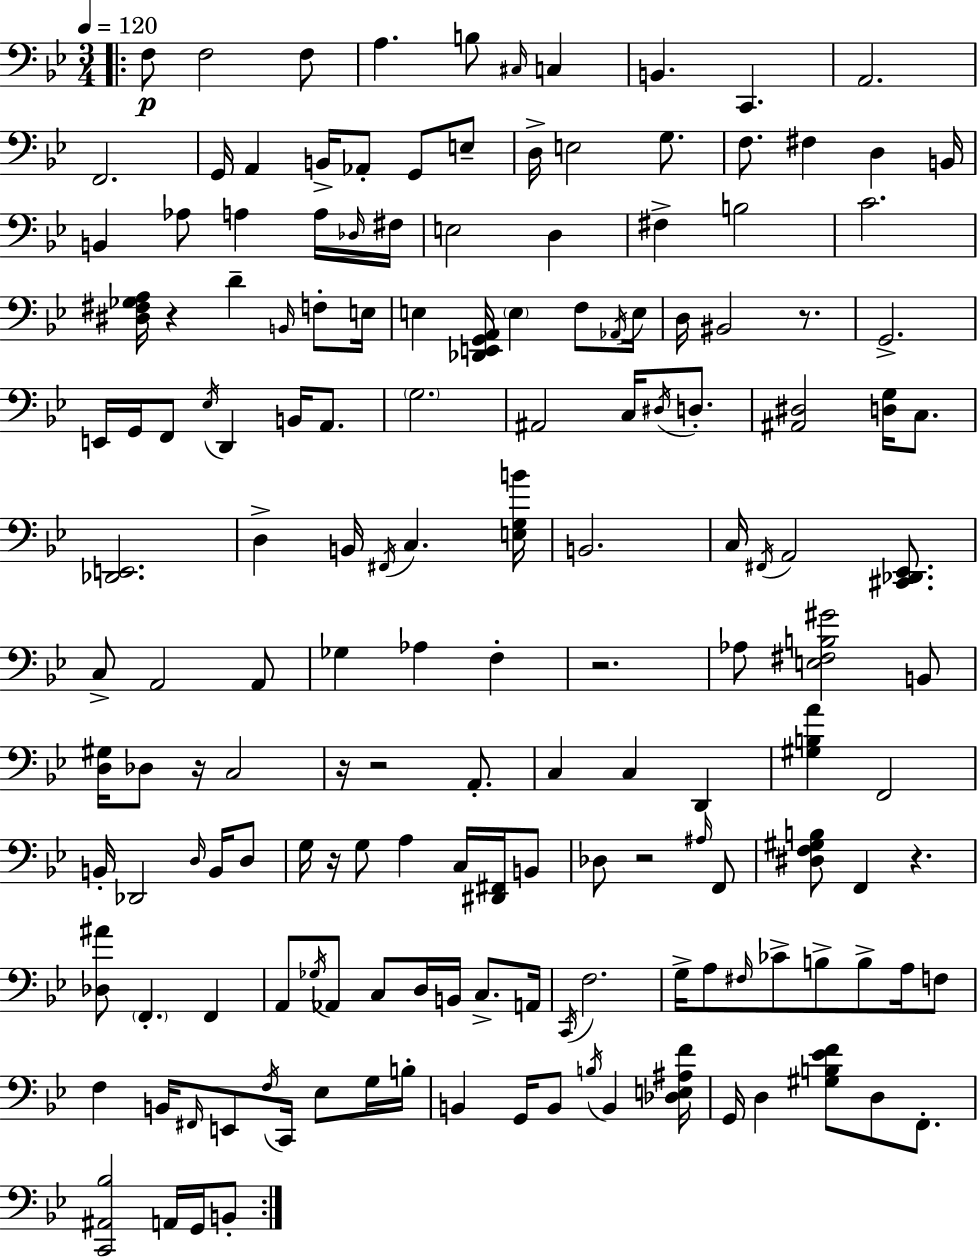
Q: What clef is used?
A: bass